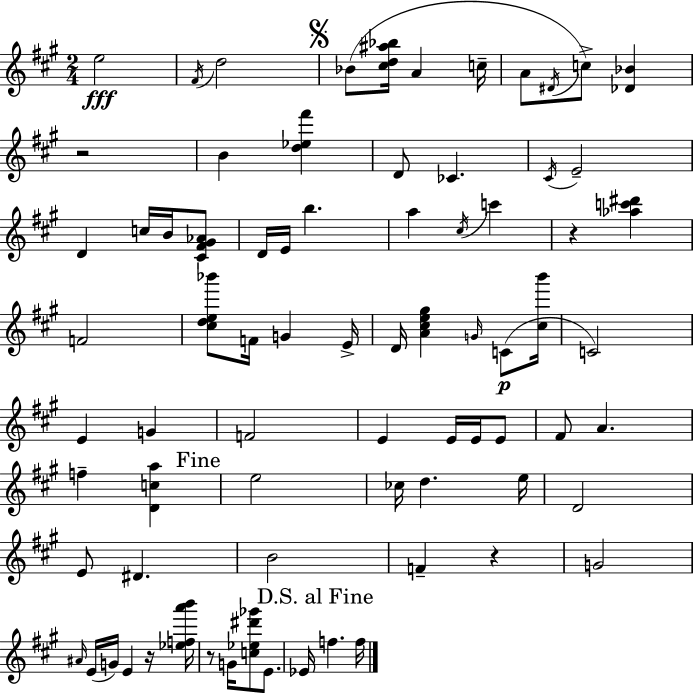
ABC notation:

X:1
T:
M:2/4
L:1/8
K:A
!fff!e4 | {/F/2} d4 !segno!| (_B [cd^a_b]/2 =A2 !tenuto!=c/2 | A {/^D/2} !accent!=c) [_D_B]2 |
z4 | B2 [d_ef']2 | D _C3 | {/C/2} !tenuto!E4 |
D2 =c/2 B/2 [^CFG_A] | D/2 E/2 b3 | a2 {/c/2} =c'2 | z2 [_a=c'^d']2 |
=F4 | [cde_b'] =F/2 =G2 !accent!E/2 | D/2 [Aceg]2 {=G/2} (!p!=C [^cb']/2 | =C4) |
E2 =G2 | =F4 | E2 E/2 E/2 E | F A3 |
!tenuto!=f2 [D=ca]2 "^Fine"| e4 | _c/2 d3 e/2 | D4 |
E ^D3 | B4 | !tenuto!=F2 z2 | =G4 |
{^A/2} (E/2 =G/2) E2 z/2 [_e=f=a'b']/2 | z =G/2 [=c_e^d'_g'] =E3/2 | _E/2 =f3 =f/2 "^D.S. al Fine"|]